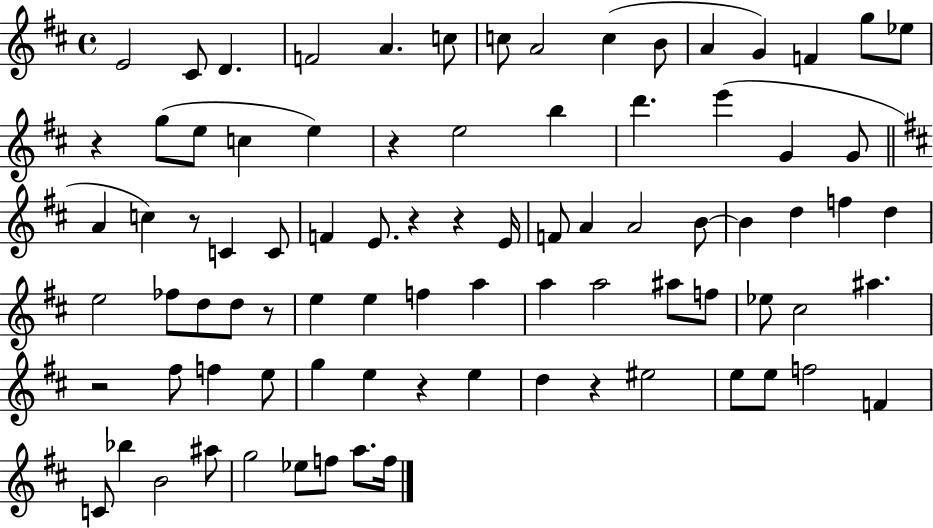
E4/h C#4/e D4/q. F4/h A4/q. C5/e C5/e A4/h C5/q B4/e A4/q G4/q F4/q G5/e Eb5/e R/q G5/e E5/e C5/q E5/q R/q E5/h B5/q D6/q. E6/q G4/q G4/e A4/q C5/q R/e C4/q C4/e F4/q E4/e. R/q R/q E4/s F4/e A4/q A4/h B4/e B4/q D5/q F5/q D5/q E5/h Fb5/e D5/e D5/e R/e E5/q E5/q F5/q A5/q A5/q A5/h A#5/e F5/e Eb5/e C#5/h A#5/q. R/h F#5/e F5/q E5/e G5/q E5/q R/q E5/q D5/q R/q E#5/h E5/e E5/e F5/h F4/q C4/e Bb5/q B4/h A#5/e G5/h Eb5/e F5/e A5/e. F5/s